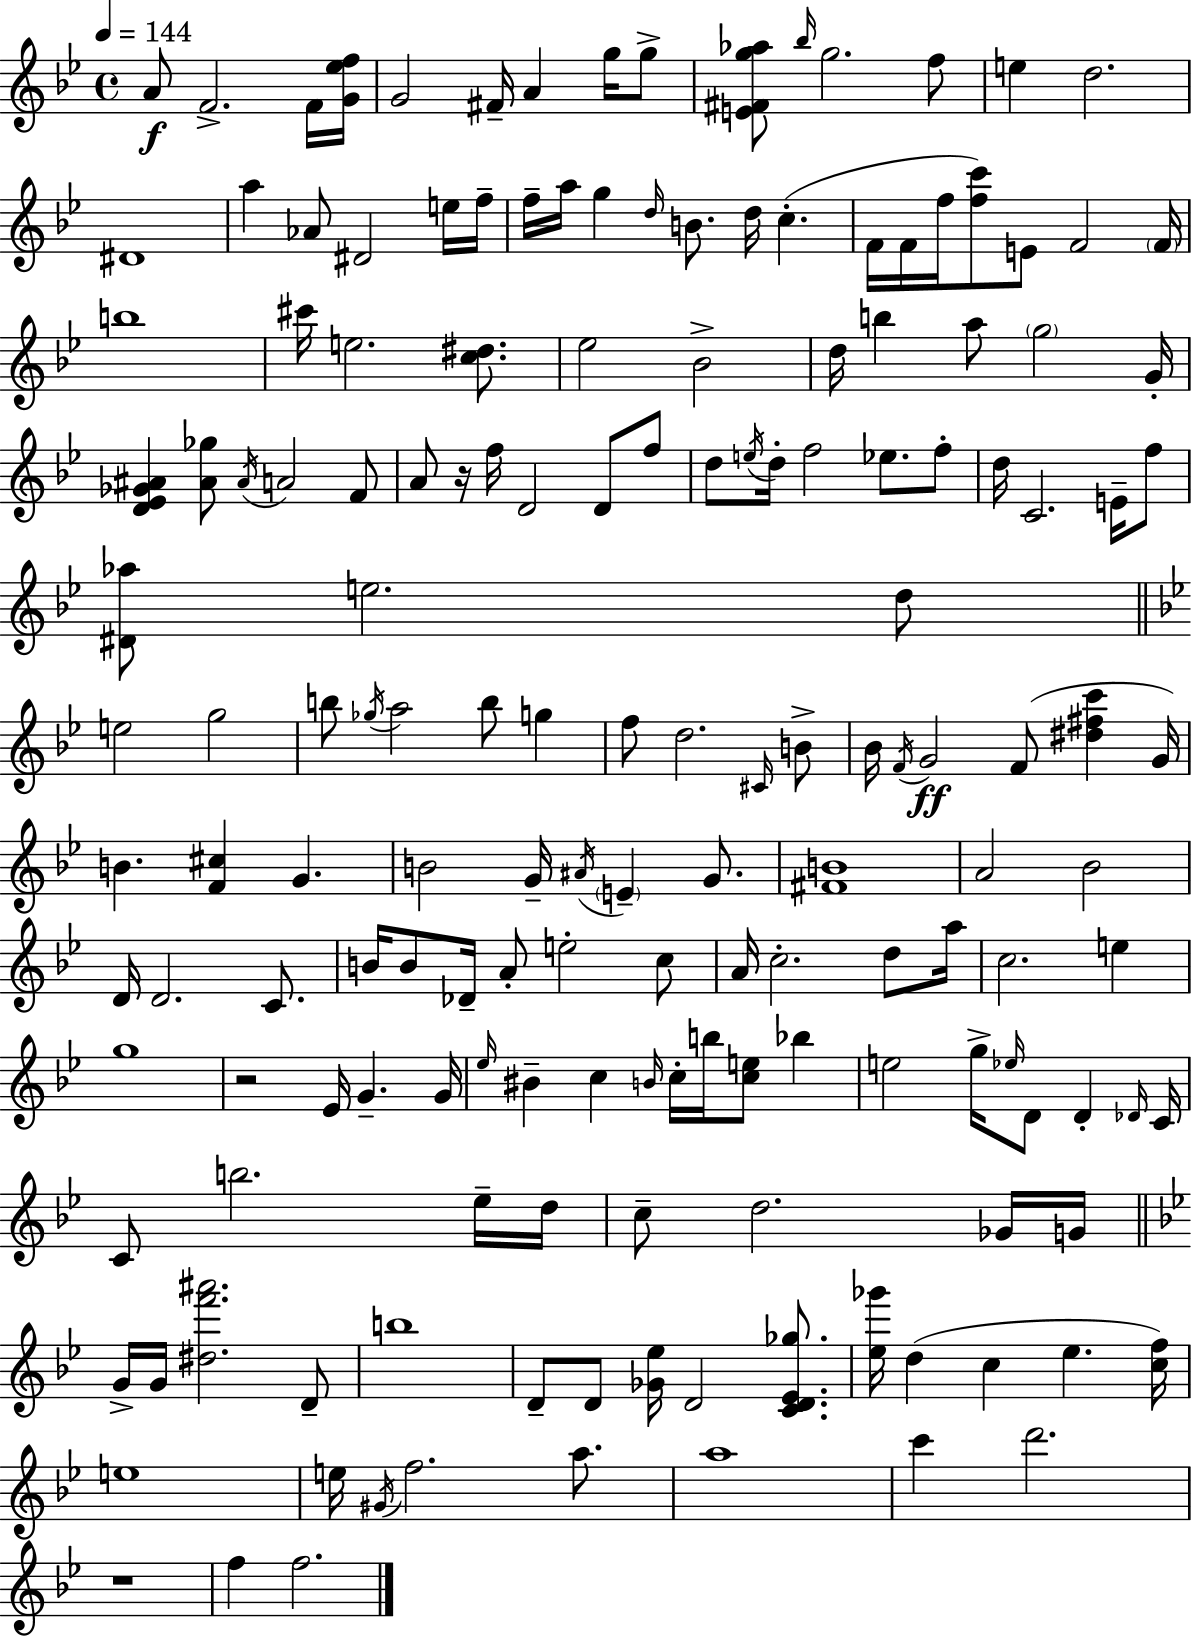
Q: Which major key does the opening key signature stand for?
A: Bb major